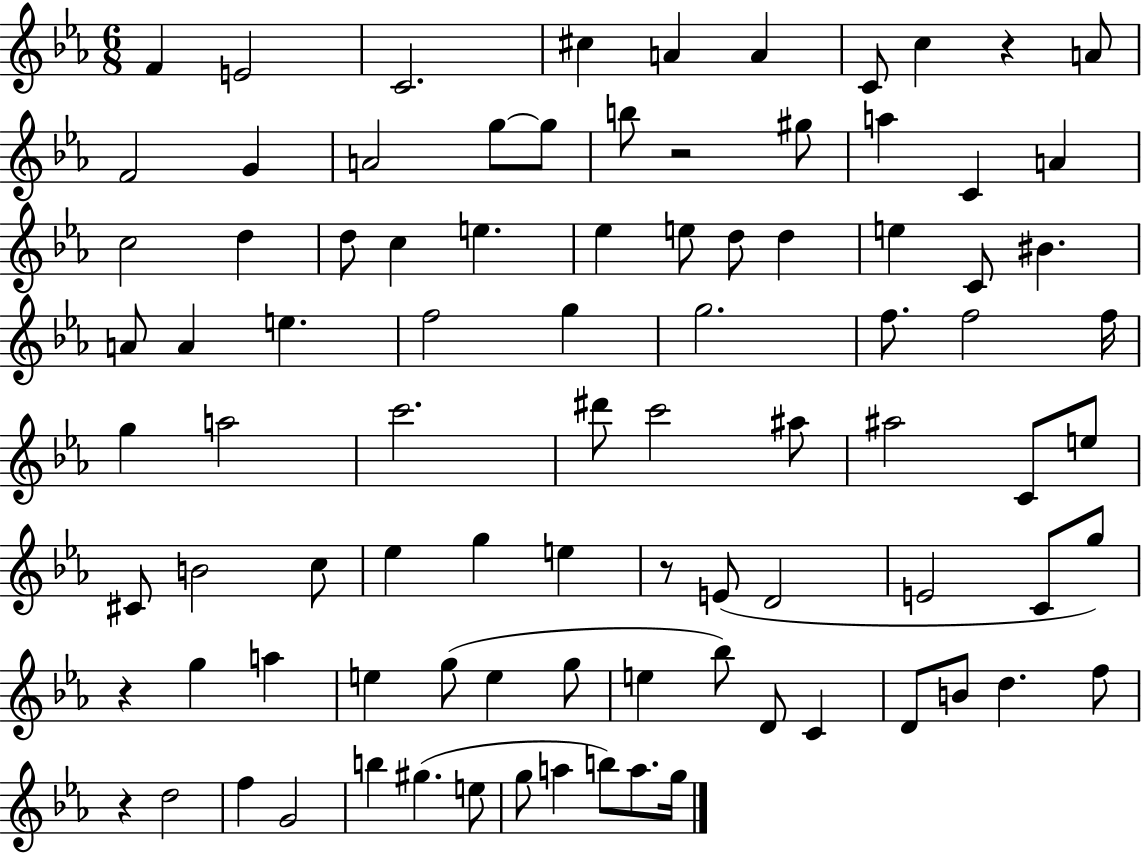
X:1
T:
M:6/8
L:1/8
K:Eb
F2 =E4 | C6 | ^c2 =A2 =A2 | C c2 z2 =A |
F4 G2 | =A4 g- g | =b z4 ^g | =a2 C2 =A2 |
c4 d2 | d c2 =e3 | e2 =e d d2 | =e2 C ^B3 |
=A =A2 =e3 | f4 g2 | g6 | f3/2 f4 f/2 |
g2 =a4 | c'6 | ^d' c'4 ^a | ^a4 C =e |
^C =B4 =c | e2 g2 =e2 | z (=E D4 | =E4 C g) |
z2 g2 =a2 | =e2 (g =e2 g | =e2 b) D C2 | D =B d3 f |
z2 d4 | f2 G4 | =b2 (^g3 =e | g =a2 =b) =a3/2 g/2 |]